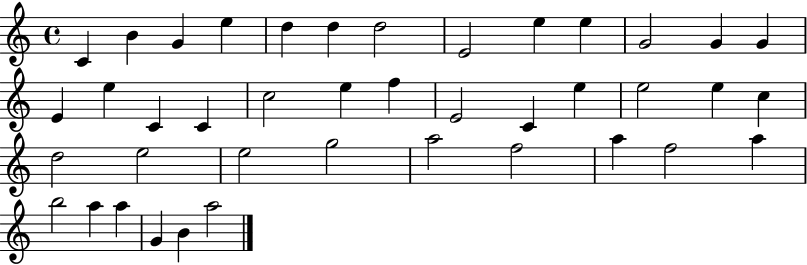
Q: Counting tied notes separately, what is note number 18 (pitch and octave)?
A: C5